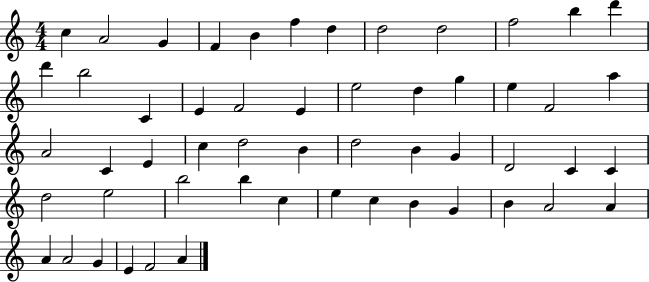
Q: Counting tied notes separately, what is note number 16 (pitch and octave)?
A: E4